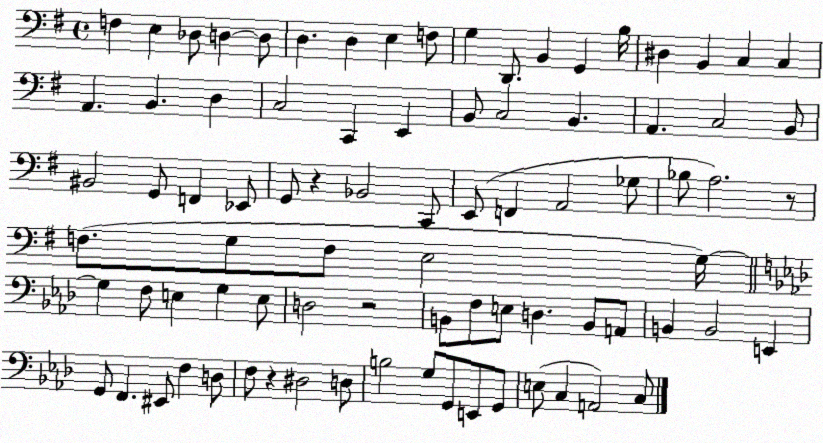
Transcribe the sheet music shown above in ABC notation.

X:1
T:
M:C
L:1/8
K:G clef=bass
=F,2 E,2 _D, =D,2- =D, | D,3 D,2 E,2 =F, | G,2 D,,3/2 B,,2 G,,2 B,/2 | ^D,2 B,,2 C,2 C,2 |
A,,3 B,,3 D,2 | C,4 C,,2 E,,2 | B,, C,4 B,,3 | A,,3 C,4 B,, |
^B,,4 G,, =F,,2 _E,, | G,, z2 _B,,4 C,, | (E,, =F,,2 A,,4 _G, | _B, A,6) z |
(=F,3/2 G, =F, E,4 G,/2-) ||
K:Ab clef=bass
G,2 F, =E,2 G,2 =E, | =D,4 z4 | =B,, F, =E, =D,3 =B,, =A,, | =B,,2 =B,,4 =E,,2 |
G,, F,,3 ^E,, F,2 =D, | F, z2 ^D,4 =D, | =B,4 G, G,, =E,, G,, | (=E, C,2 =A,,4) C, |]